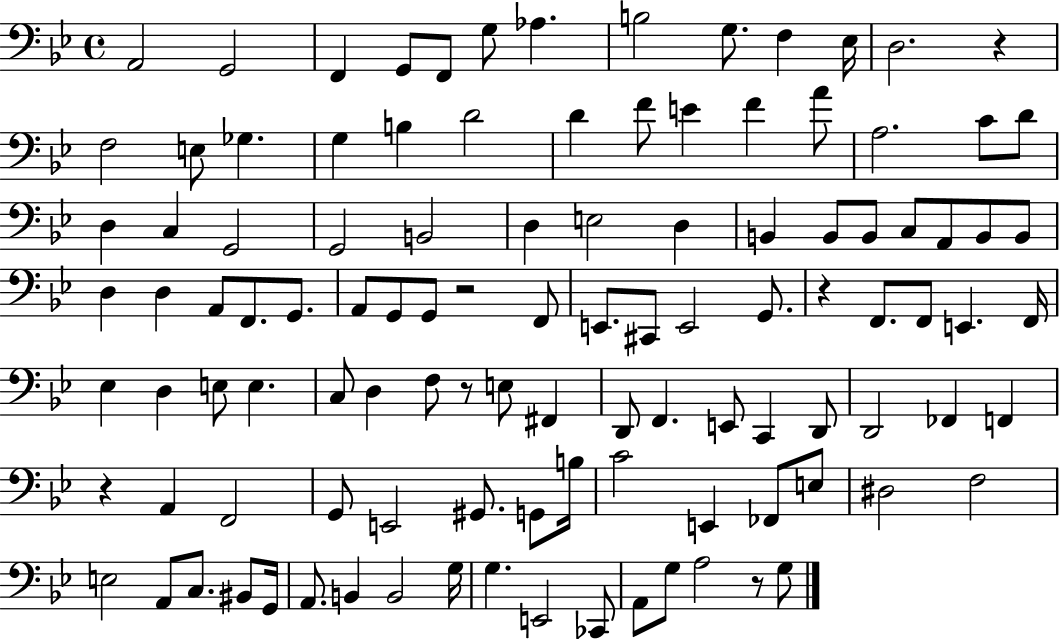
A2/h G2/h F2/q G2/e F2/e G3/e Ab3/q. B3/h G3/e. F3/q Eb3/s D3/h. R/q F3/h E3/e Gb3/q. G3/q B3/q D4/h D4/q F4/e E4/q F4/q A4/e A3/h. C4/e D4/e D3/q C3/q G2/h G2/h B2/h D3/q E3/h D3/q B2/q B2/e B2/e C3/e A2/e B2/e B2/e D3/q D3/q A2/e F2/e. G2/e. A2/e G2/e G2/e R/h F2/e E2/e. C#2/e E2/h G2/e. R/q F2/e. F2/e E2/q. F2/s Eb3/q D3/q E3/e E3/q. C3/e D3/q F3/e R/e E3/e F#2/q D2/e F2/q. E2/e C2/q D2/e D2/h Fb2/q F2/q R/q A2/q F2/h G2/e E2/h G#2/e. G2/e B3/s C4/h E2/q Fb2/e E3/e D#3/h F3/h E3/h A2/e C3/e. B#2/e G2/s A2/e. B2/q B2/h G3/s G3/q. E2/h Cb2/e A2/e G3/e A3/h R/e G3/e